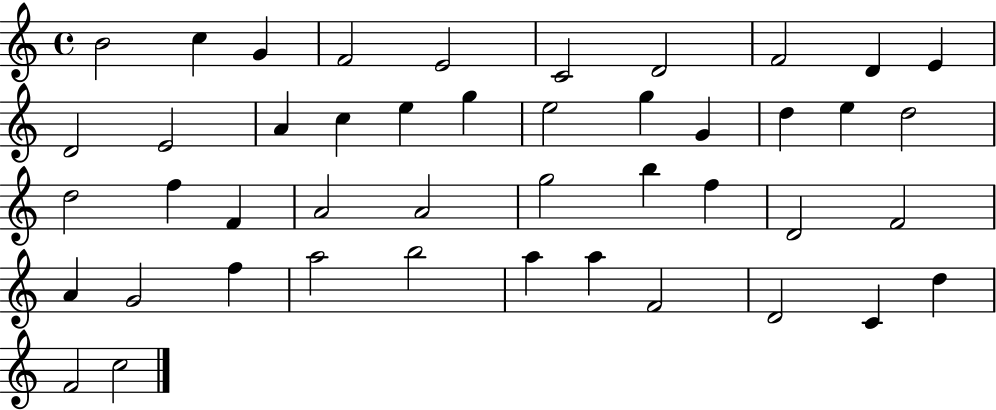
B4/h C5/q G4/q F4/h E4/h C4/h D4/h F4/h D4/q E4/q D4/h E4/h A4/q C5/q E5/q G5/q E5/h G5/q G4/q D5/q E5/q D5/h D5/h F5/q F4/q A4/h A4/h G5/h B5/q F5/q D4/h F4/h A4/q G4/h F5/q A5/h B5/h A5/q A5/q F4/h D4/h C4/q D5/q F4/h C5/h